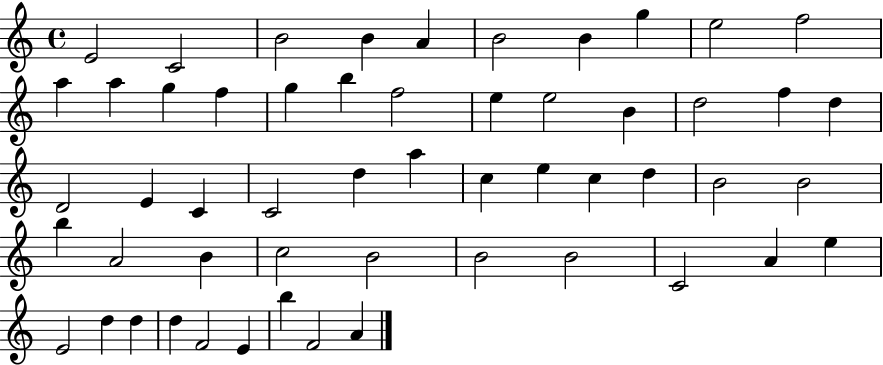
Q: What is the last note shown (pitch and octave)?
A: A4